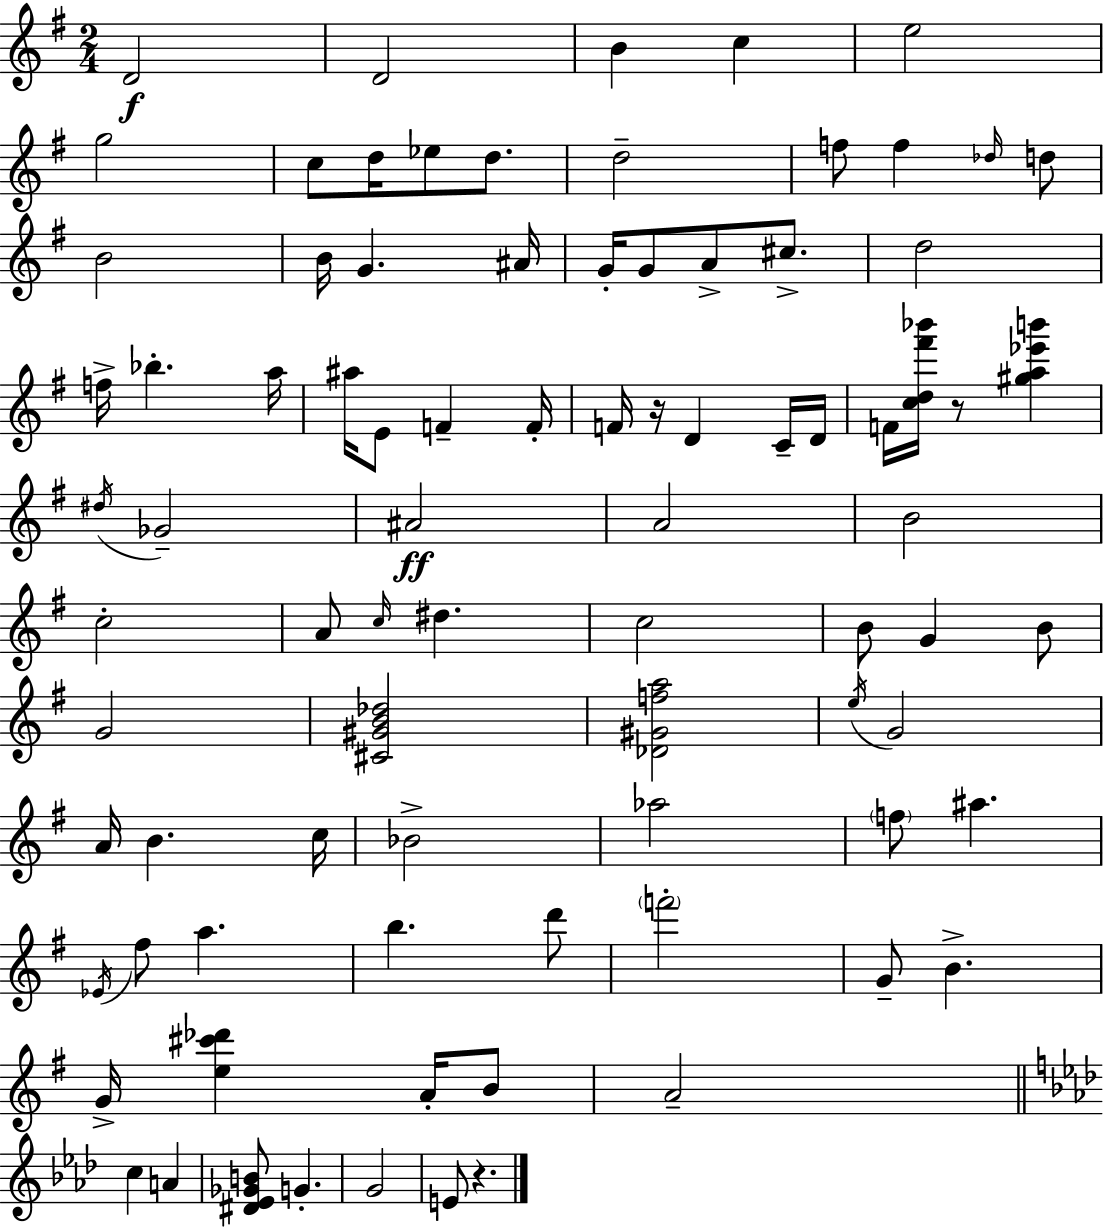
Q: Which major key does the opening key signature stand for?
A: G major